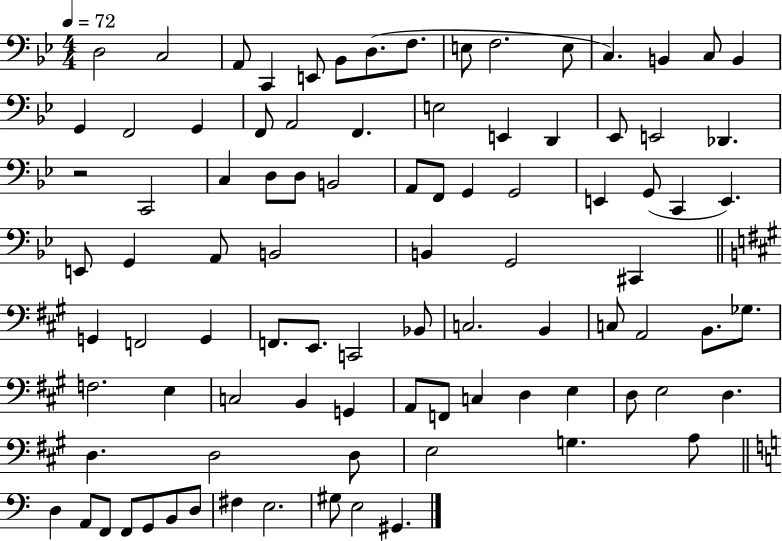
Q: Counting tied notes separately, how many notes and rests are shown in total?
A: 92